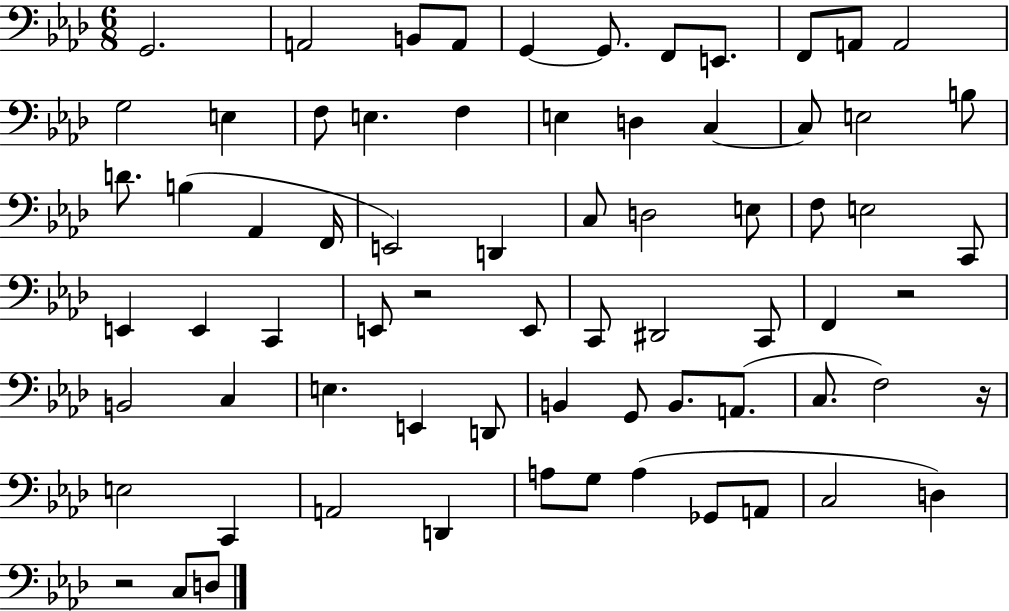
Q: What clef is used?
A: bass